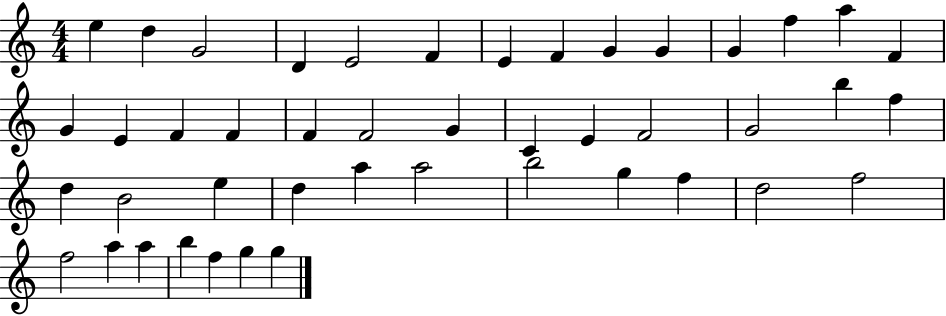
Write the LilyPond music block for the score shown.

{
  \clef treble
  \numericTimeSignature
  \time 4/4
  \key c \major
  e''4 d''4 g'2 | d'4 e'2 f'4 | e'4 f'4 g'4 g'4 | g'4 f''4 a''4 f'4 | \break g'4 e'4 f'4 f'4 | f'4 f'2 g'4 | c'4 e'4 f'2 | g'2 b''4 f''4 | \break d''4 b'2 e''4 | d''4 a''4 a''2 | b''2 g''4 f''4 | d''2 f''2 | \break f''2 a''4 a''4 | b''4 f''4 g''4 g''4 | \bar "|."
}